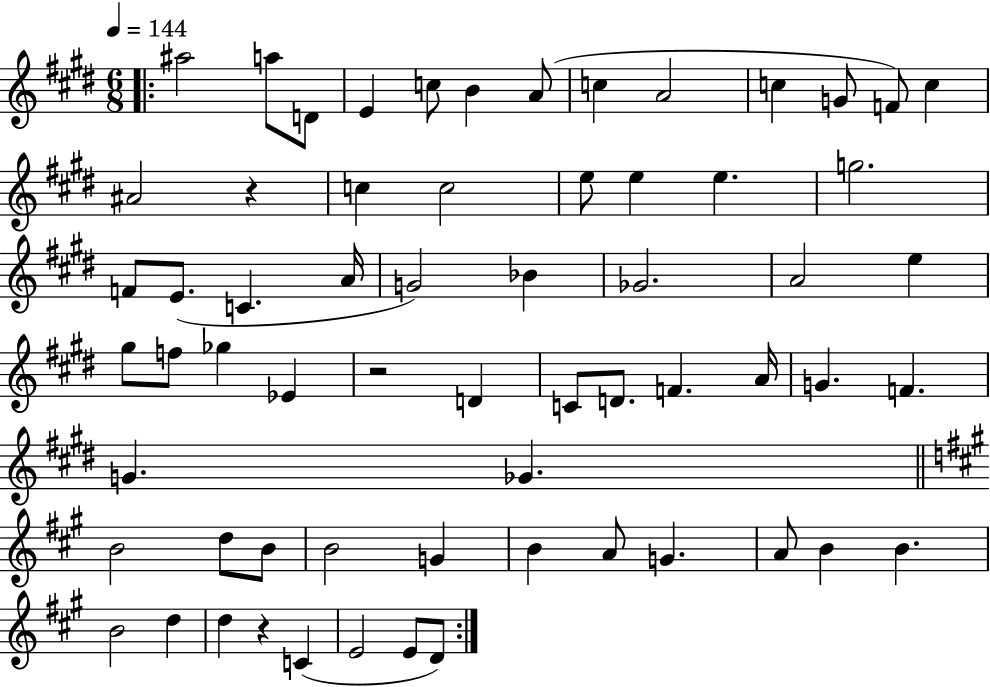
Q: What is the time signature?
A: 6/8